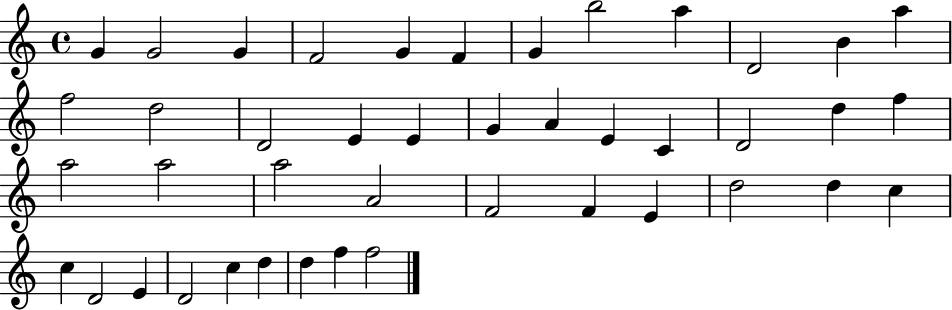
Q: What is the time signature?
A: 4/4